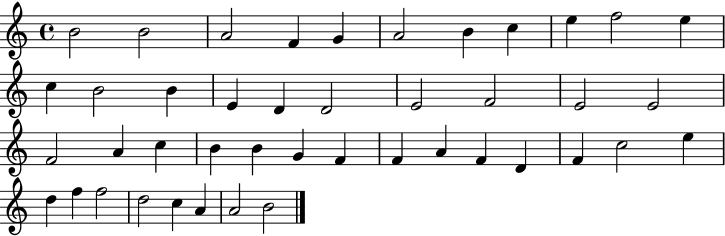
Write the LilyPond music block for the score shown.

{
  \clef treble
  \time 4/4
  \defaultTimeSignature
  \key c \major
  b'2 b'2 | a'2 f'4 g'4 | a'2 b'4 c''4 | e''4 f''2 e''4 | \break c''4 b'2 b'4 | e'4 d'4 d'2 | e'2 f'2 | e'2 e'2 | \break f'2 a'4 c''4 | b'4 b'4 g'4 f'4 | f'4 a'4 f'4 d'4 | f'4 c''2 e''4 | \break d''4 f''4 f''2 | d''2 c''4 a'4 | a'2 b'2 | \bar "|."
}